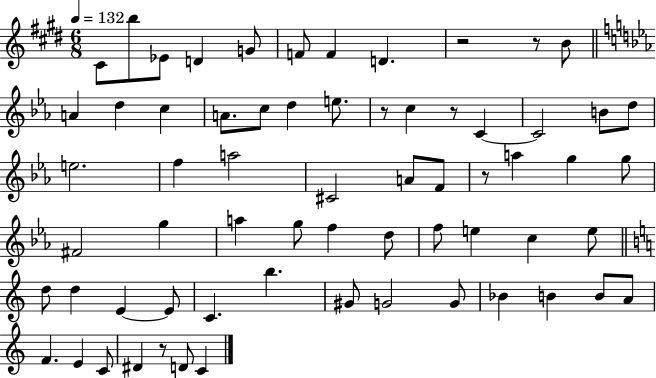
X:1
T:
M:6/8
L:1/8
Q:1/4=132
K:E
C b _E =D2 =G | =F =F2 =D3 | z4 z B ||
K:Cm
=A2 d2 c2 | =A3/2 c d2 =e3/2 | z c2 z C2- | C4 =B d |
=e6 | f2 =a4 | ^C4 =A F | z =a2 g2 g |
^F4 g2 | =a2 g f2 d | f =e2 c2 =e ||
K:Am
d d2 E2- E | C3 b3 | ^G =G4 =G | _B2 =B2 =B A |
F3 E2 C | ^D2 z =D C2 |]